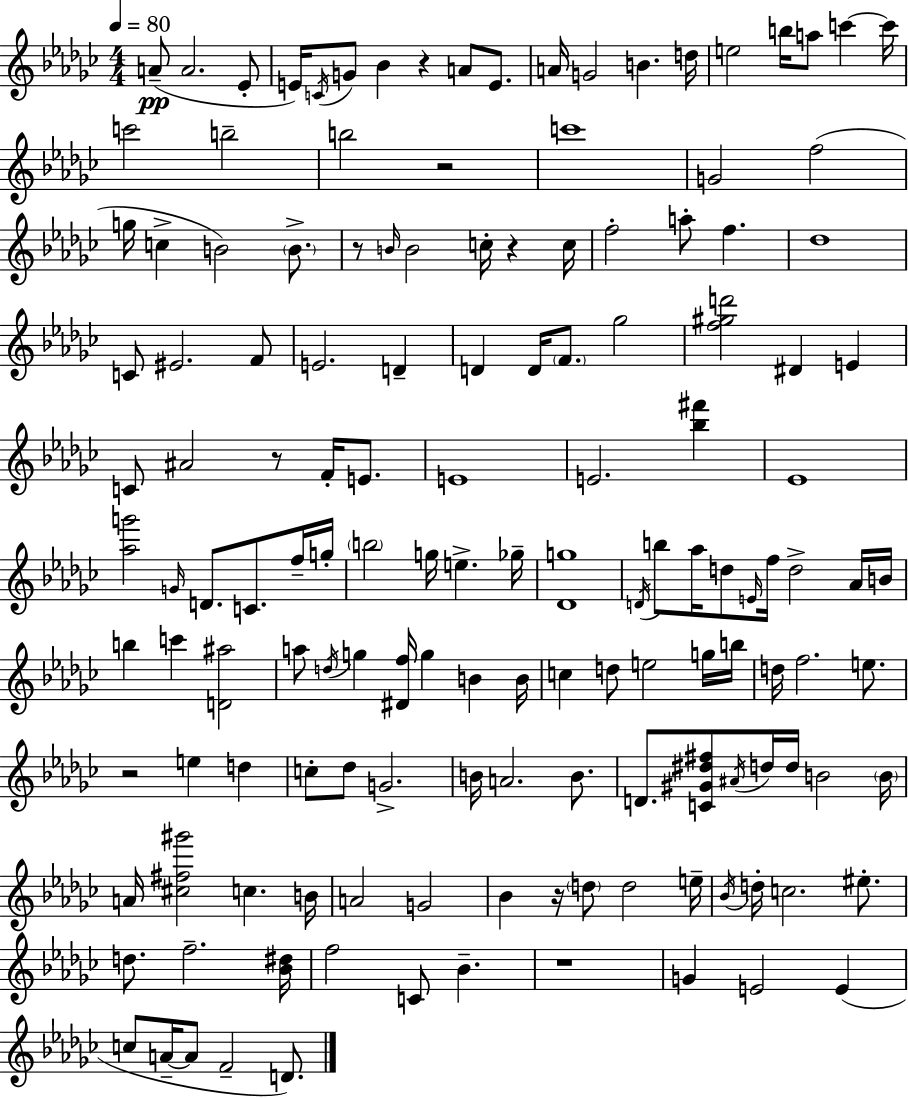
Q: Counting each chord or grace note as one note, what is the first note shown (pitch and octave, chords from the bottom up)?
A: A4